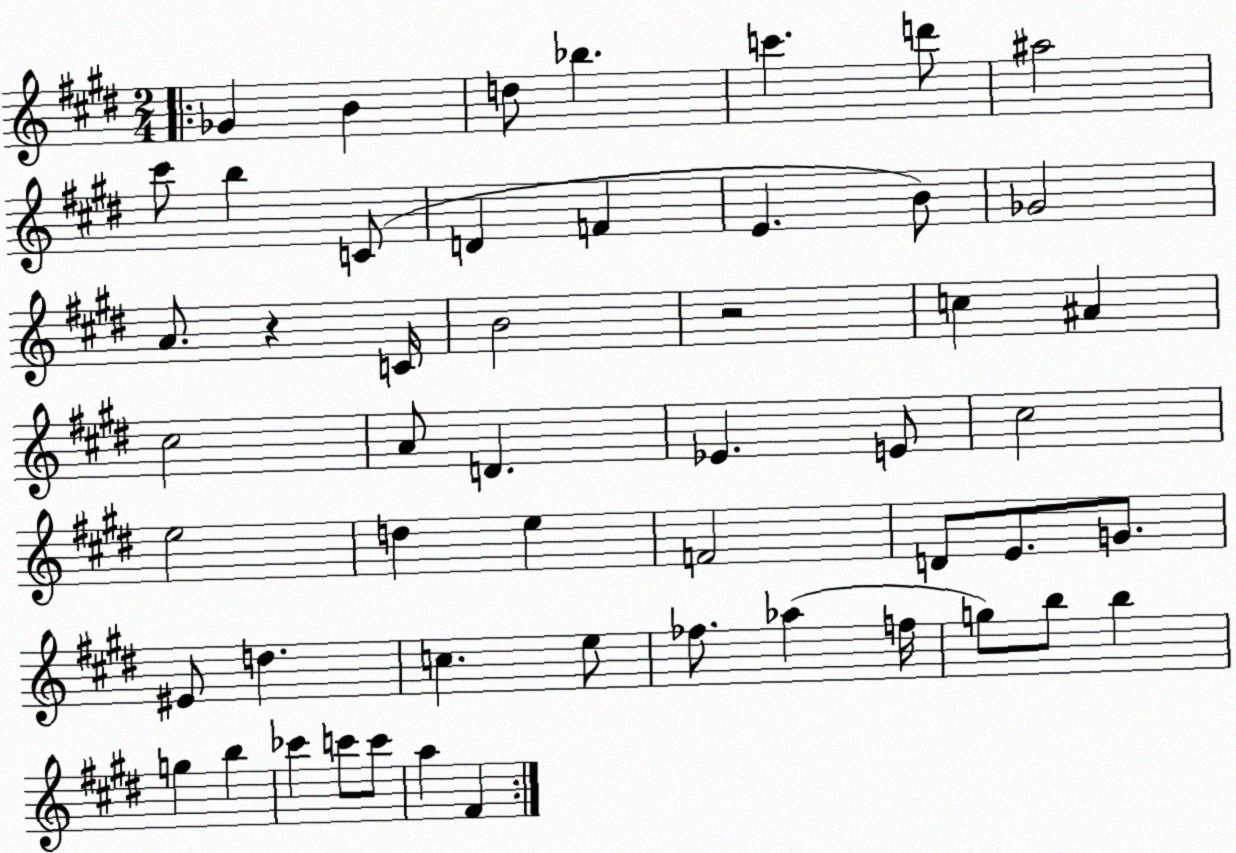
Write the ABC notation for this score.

X:1
T:
M:2/4
L:1/8
K:E
|: _G2 B2 | =d _b3 | =c'3 =d' | ^a4 |
c' b2 (=C | =D2 =F2 | E3 B) | _G4 |
A3/2 z2 =C/2 | B4 | z4 | =c2 ^A2 |
c4 | A =D3 | _E3 =E | c4 |
e4 | =d2 e2 | =F4 | =D E3/2 =G3/2 |
^E =d3 | =c3 e | _f3/2 (_a2 =f/2 | =g) b b2 |
=g2 b2 | _c'2 =c' =c' | a2 F2 :|